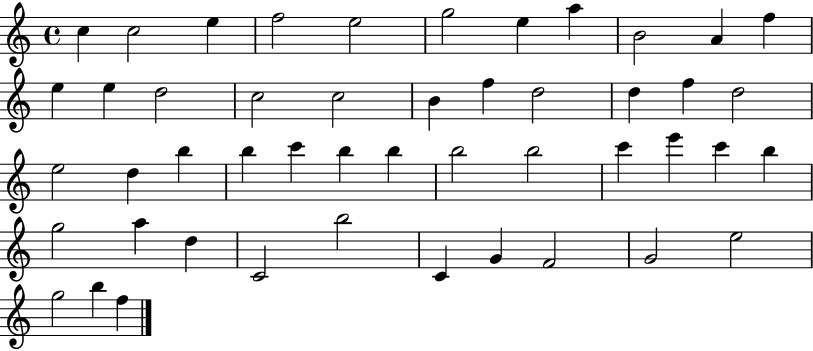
{
  \clef treble
  \time 4/4
  \defaultTimeSignature
  \key c \major
  c''4 c''2 e''4 | f''2 e''2 | g''2 e''4 a''4 | b'2 a'4 f''4 | \break e''4 e''4 d''2 | c''2 c''2 | b'4 f''4 d''2 | d''4 f''4 d''2 | \break e''2 d''4 b''4 | b''4 c'''4 b''4 b''4 | b''2 b''2 | c'''4 e'''4 c'''4 b''4 | \break g''2 a''4 d''4 | c'2 b''2 | c'4 g'4 f'2 | g'2 e''2 | \break g''2 b''4 f''4 | \bar "|."
}